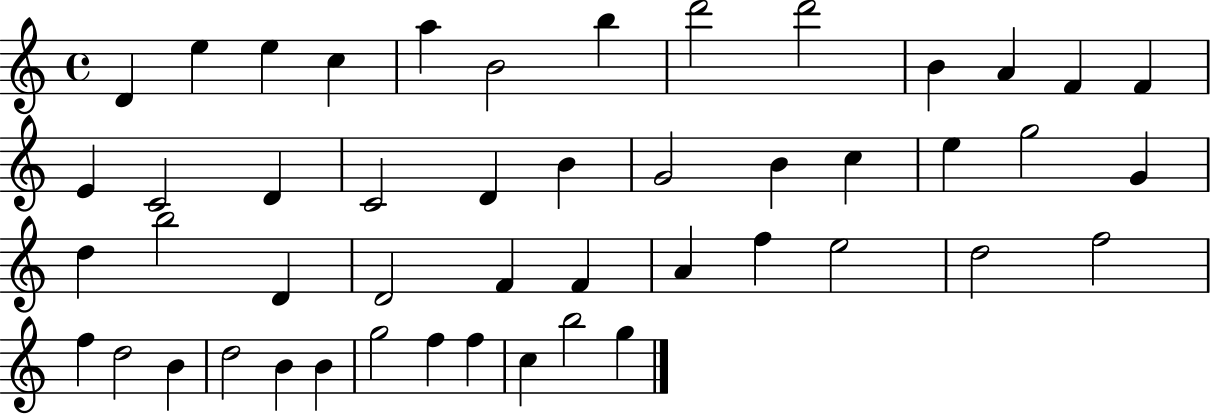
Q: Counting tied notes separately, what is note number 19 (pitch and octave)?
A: B4